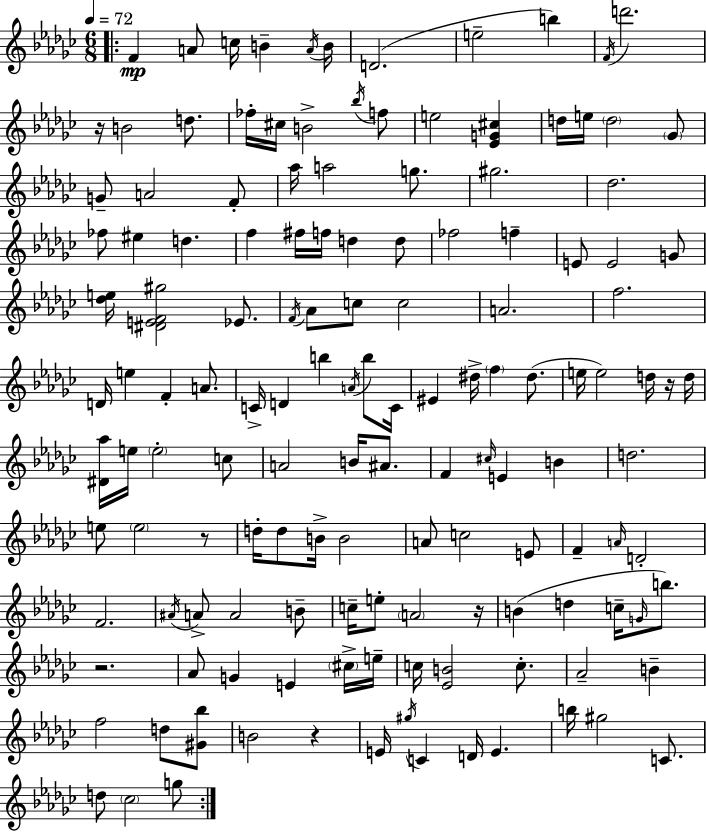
F4/q A4/e C5/s B4/q {A4/s} B4/s D4/h. E5/h B5/q {F4/s} D6/h. R/s B4/h D5/e. Fb5/s C#5/s B4/h {Bb5/s} F5/e E5/h [Eb4,G4,C#5]/q D5/s E5/s D5/h Gb4/e G4/e A4/h F4/e Ab5/s A5/h G5/e. G#5/h. Db5/h. Fb5/e E#5/q D5/q. F5/q F#5/s F5/s D5/q D5/e Fb5/h F5/q E4/e E4/h G4/e [Db5,E5]/s [D#4,E4,F4,G#5]/h Eb4/e. {F4/s} Ab4/e C5/e C5/h A4/h. F5/h. D4/s E5/q F4/q A4/e. C4/s D4/q B5/q {A4/s} B5/e C4/s E#4/q D#5/s F5/q D#5/e. E5/s E5/h D5/s R/s D5/s [D#4,Ab5]/s E5/s E5/h C5/e A4/h B4/s A#4/e. F4/q {C#5/s} E4/q B4/q D5/h. E5/e E5/h R/e D5/s D5/e B4/s B4/h A4/e C5/h E4/e F4/q {A4/s} D4/h F4/h. {A#4/s} A4/e A4/h B4/e C5/s E5/e A4/h R/s B4/q D5/q C5/s {G4/s} B5/e. R/h. Ab4/e G4/q E4/q C#5/s E5/s C5/s [Eb4,B4]/h C5/e. Ab4/h B4/q F5/h D5/e [G#4,Bb5]/e B4/h R/q E4/s {G#5/s} C4/q D4/s E4/q. B5/s G#5/h C4/e. D5/e Cb5/h G5/e